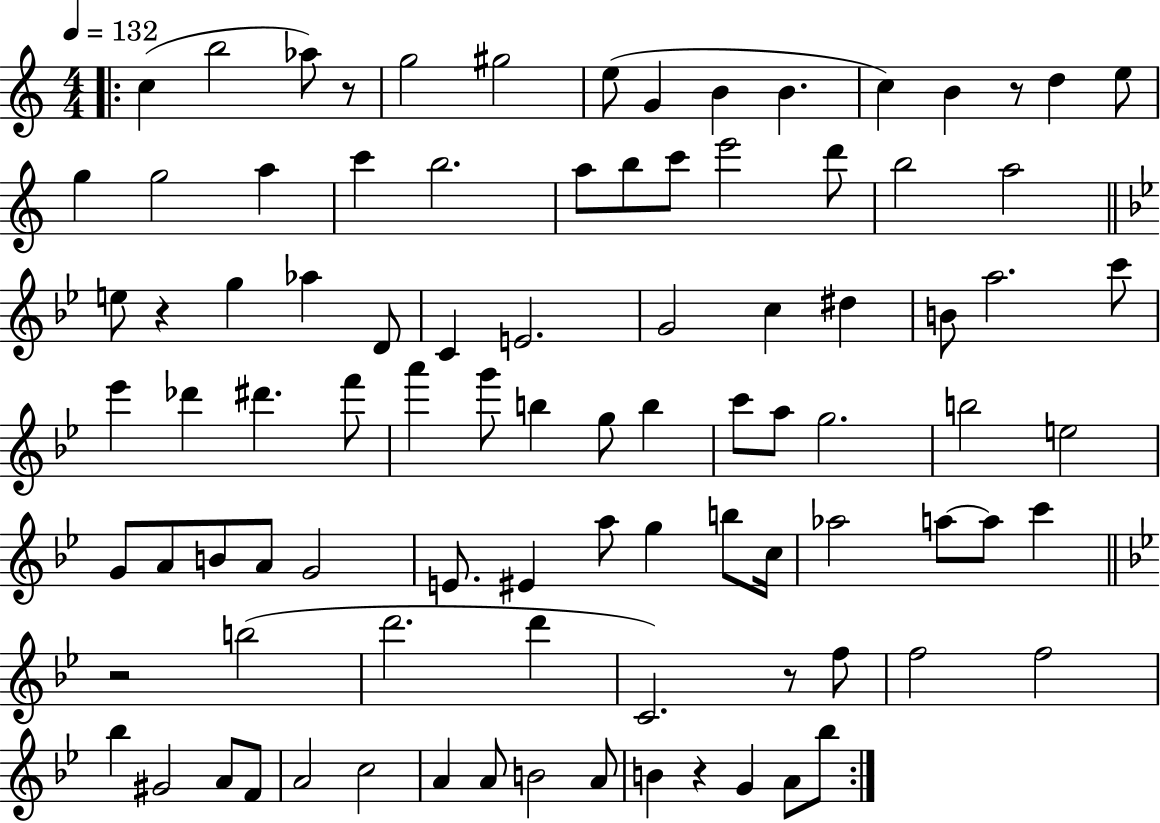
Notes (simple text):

C5/q B5/h Ab5/e R/e G5/h G#5/h E5/e G4/q B4/q B4/q. C5/q B4/q R/e D5/q E5/e G5/q G5/h A5/q C6/q B5/h. A5/e B5/e C6/e E6/h D6/e B5/h A5/h E5/e R/q G5/q Ab5/q D4/e C4/q E4/h. G4/h C5/q D#5/q B4/e A5/h. C6/e Eb6/q Db6/q D#6/q. F6/e A6/q G6/e B5/q G5/e B5/q C6/e A5/e G5/h. B5/h E5/h G4/e A4/e B4/e A4/e G4/h E4/e. E#4/q A5/e G5/q B5/e C5/s Ab5/h A5/e A5/e C6/q R/h B5/h D6/h. D6/q C4/h. R/e F5/e F5/h F5/h Bb5/q G#4/h A4/e F4/e A4/h C5/h A4/q A4/e B4/h A4/e B4/q R/q G4/q A4/e Bb5/e